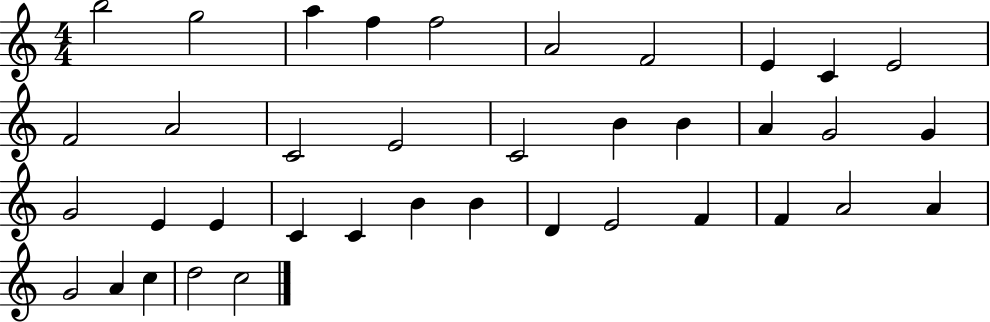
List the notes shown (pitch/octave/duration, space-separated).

B5/h G5/h A5/q F5/q F5/h A4/h F4/h E4/q C4/q E4/h F4/h A4/h C4/h E4/h C4/h B4/q B4/q A4/q G4/h G4/q G4/h E4/q E4/q C4/q C4/q B4/q B4/q D4/q E4/h F4/q F4/q A4/h A4/q G4/h A4/q C5/q D5/h C5/h